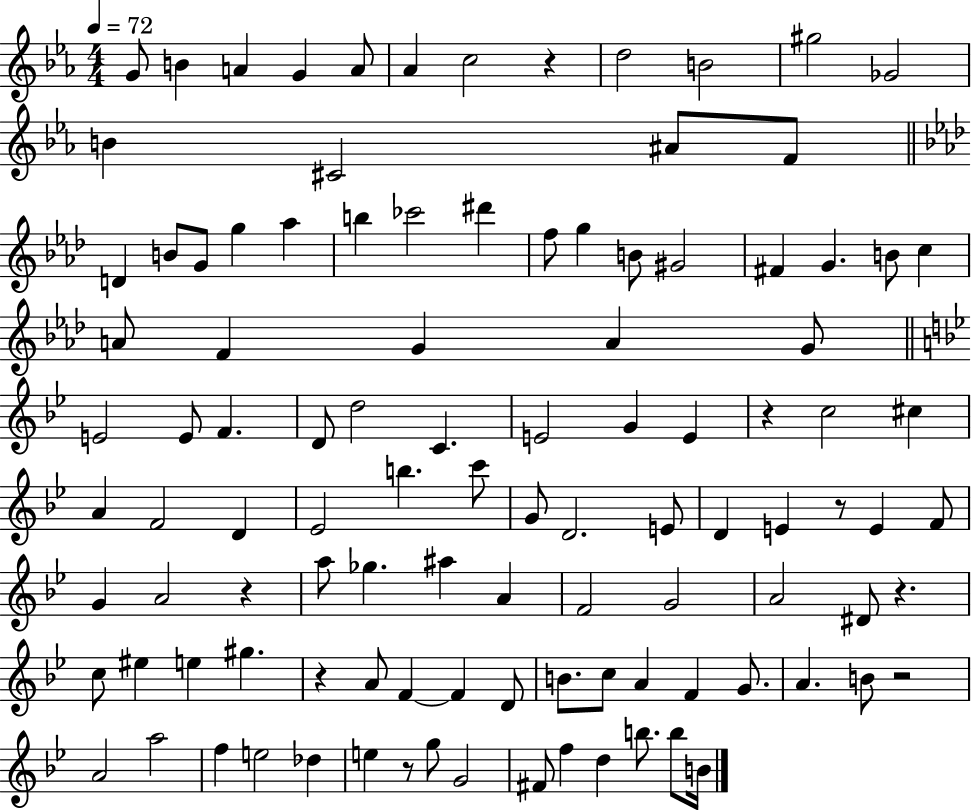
X:1
T:
M:4/4
L:1/8
Q:1/4=72
K:Eb
G =B2 =A2 G2 =A | A2 c4 z2 | d4 =B4 | ^g4 _G4 |
=B2 ^C4 ^A F ||
K:Ab
=D2 =B G g2 a2 | =b2 _c'4 ^d'2 | f g2 =B ^G4 | ^F2 G3 =B c2 |
=A F2 G2 =A2 G ||
K:Bb
=E4 =E F3 | D d4 C3 | =E4 G2 =E2 | z2 c4 ^c2 |
A2 F4 D2 | E4 =b3 c' | G D6 =E | D2 =E2 z =E2 F |
G2 A4 z2 | a _g3 ^a2 =A2 | F4 G4 | A4 ^D z3 |
c ^e2 =e2 ^g3 | z2 A F2- F2 D | =B3/2 c A2 F2 G3/2 | A3 =B z4 |
A4 a4 | f2 =e4 _d2 | =e2 z g G4 | ^F =f2 d2 =b3/2 =b =B/2 |]